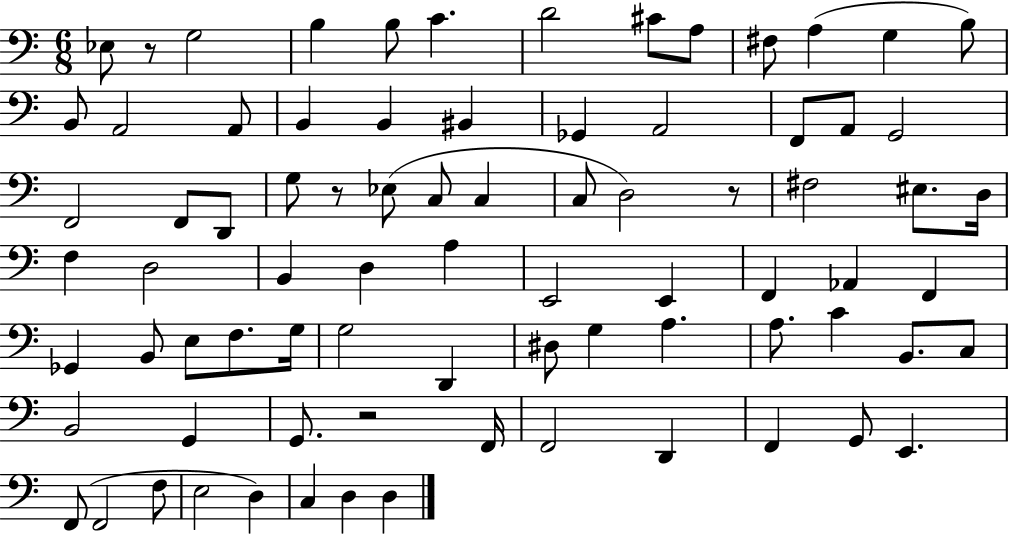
X:1
T:
M:6/8
L:1/8
K:C clef=bass
_E, z G,4 | B,2 B, C3 | D4 ^C A, | ^F, (A,2 G,2 B,) |
B,, A,,4 A,, | B,,2 B,,2 ^B,,2 | _G,,2 A,,4 | F,, A,, G,,4 |
F,,4 F,, D,, | G, z (_E, C, C,2 | C, D,4) z | ^F,4 ^E,3/2 D,/2 |
F,2 D,4 | B,,2 D,2 A,2 | E,,4 E,,2 | F,,2 _A,,2 F,,2 |
_G,,2 B,, E, F,3/2 =G,/2 | G,4 D,,2 | ^D, G,2 A,3 | A,3/2 C2 B,,3/2 C, |
B,,4 G,,2 | G,,3/2 z4 F,,/2 | F,,4 D,,2 | F,,2 G,, E,,3 |
(F,, F,,4 F, | E,4 D,2) | C,2 D,2 D,2 |]